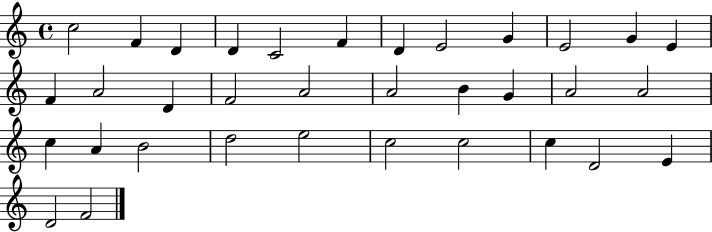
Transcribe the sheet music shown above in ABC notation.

X:1
T:
M:C
L:1/8
K:C
c4 F2 D2 | D2 C4 F2 | D2 E4 G2 | E4 G2 E2 |
F2 A4 D2 | F4 A4 | A4 B2 G2 | A4 A4 |
c2 A2 B4 | d4 e4 | c4 c4 | c2 D4 E2 |
D4 F4 |]